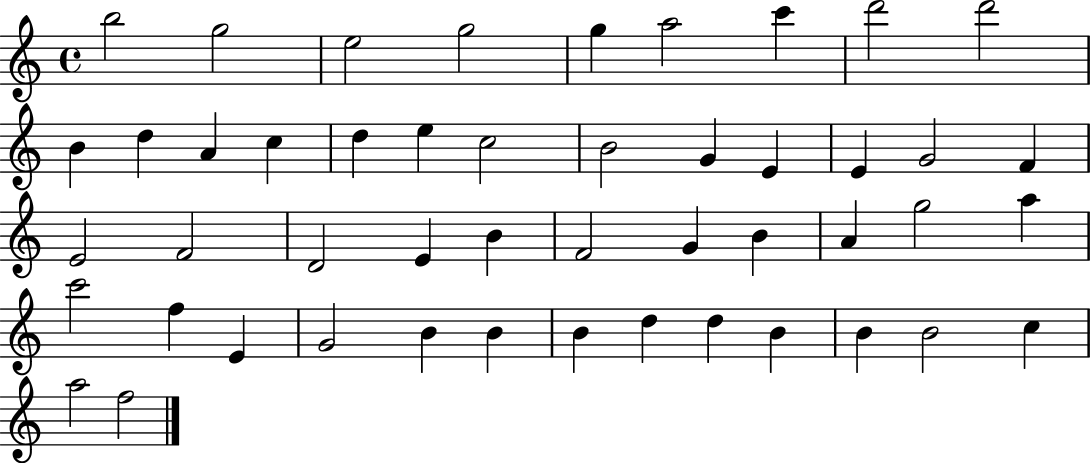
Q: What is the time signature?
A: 4/4